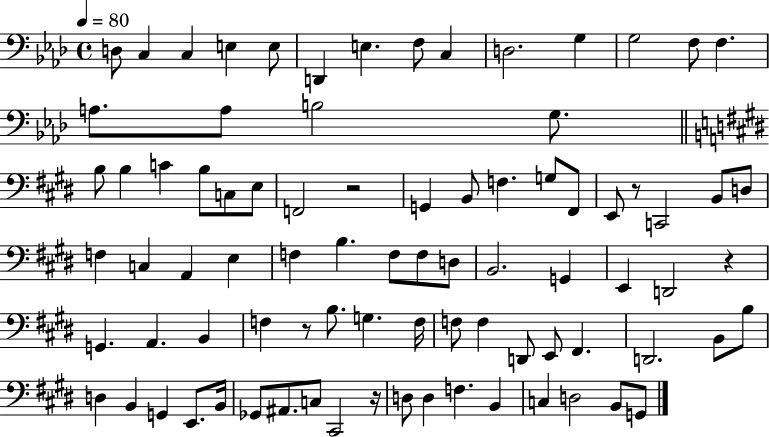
{
  \clef bass
  \time 4/4
  \defaultTimeSignature
  \key aes \major
  \tempo 4 = 80
  d8 c4 c4 e4 e8 | d,4 e4. f8 c4 | d2. g4 | g2 f8 f4. | \break a8. a8 b2 g8. | \bar "||" \break \key e \major b8 b4 c'4 b8 c8 e8 | f,2 r2 | g,4 b,8 f4. g8 fis,8 | e,8 r8 c,2 b,8 d8 | \break f4 c4 a,4 e4 | f4 b4. f8 f8 d8 | b,2. g,4 | e,4 d,2 r4 | \break g,4. a,4. b,4 | f4 r8 b8. g4. f16 | f8 f4 d,8 e,8 fis,4. | d,2. b,8 b8 | \break d4 b,4 g,4 e,8. b,16 | ges,8 ais,8. c8 cis,2 r16 | d8 d4 f4. b,4 | c4 d2 b,8 g,8 | \break \bar "|."
}